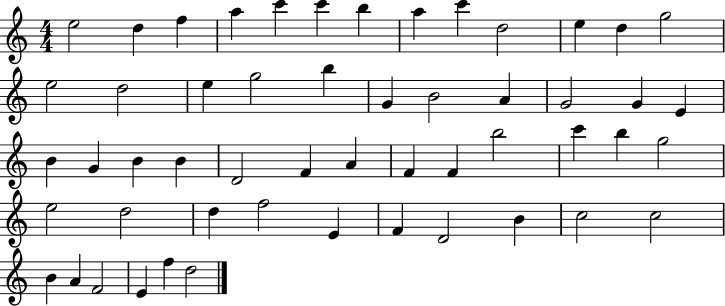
{
  \clef treble
  \numericTimeSignature
  \time 4/4
  \key c \major
  e''2 d''4 f''4 | a''4 c'''4 c'''4 b''4 | a''4 c'''4 d''2 | e''4 d''4 g''2 | \break e''2 d''2 | e''4 g''2 b''4 | g'4 b'2 a'4 | g'2 g'4 e'4 | \break b'4 g'4 b'4 b'4 | d'2 f'4 a'4 | f'4 f'4 b''2 | c'''4 b''4 g''2 | \break e''2 d''2 | d''4 f''2 e'4 | f'4 d'2 b'4 | c''2 c''2 | \break b'4 a'4 f'2 | e'4 f''4 d''2 | \bar "|."
}